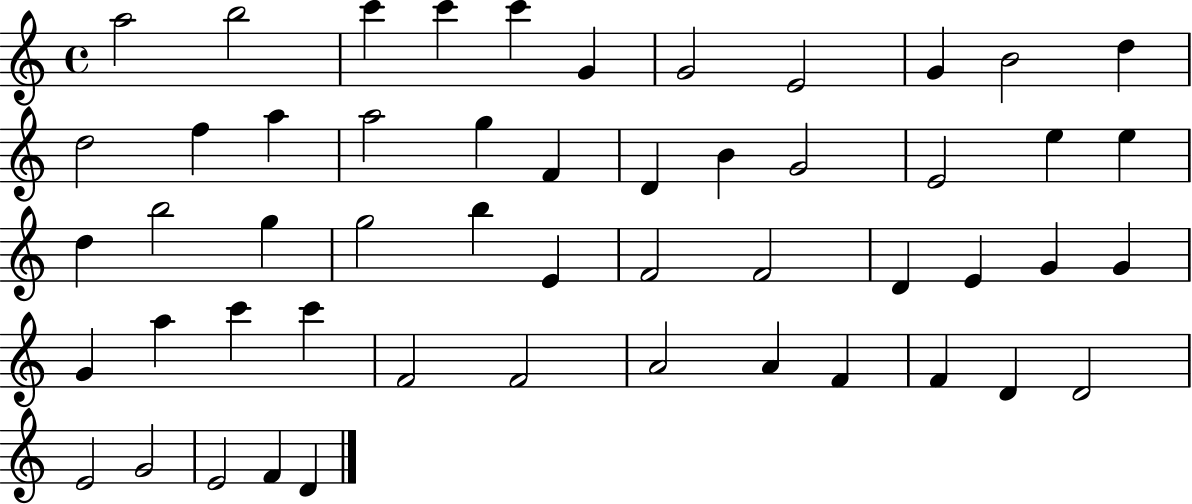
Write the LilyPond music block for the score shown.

{
  \clef treble
  \time 4/4
  \defaultTimeSignature
  \key c \major
  a''2 b''2 | c'''4 c'''4 c'''4 g'4 | g'2 e'2 | g'4 b'2 d''4 | \break d''2 f''4 a''4 | a''2 g''4 f'4 | d'4 b'4 g'2 | e'2 e''4 e''4 | \break d''4 b''2 g''4 | g''2 b''4 e'4 | f'2 f'2 | d'4 e'4 g'4 g'4 | \break g'4 a''4 c'''4 c'''4 | f'2 f'2 | a'2 a'4 f'4 | f'4 d'4 d'2 | \break e'2 g'2 | e'2 f'4 d'4 | \bar "|."
}